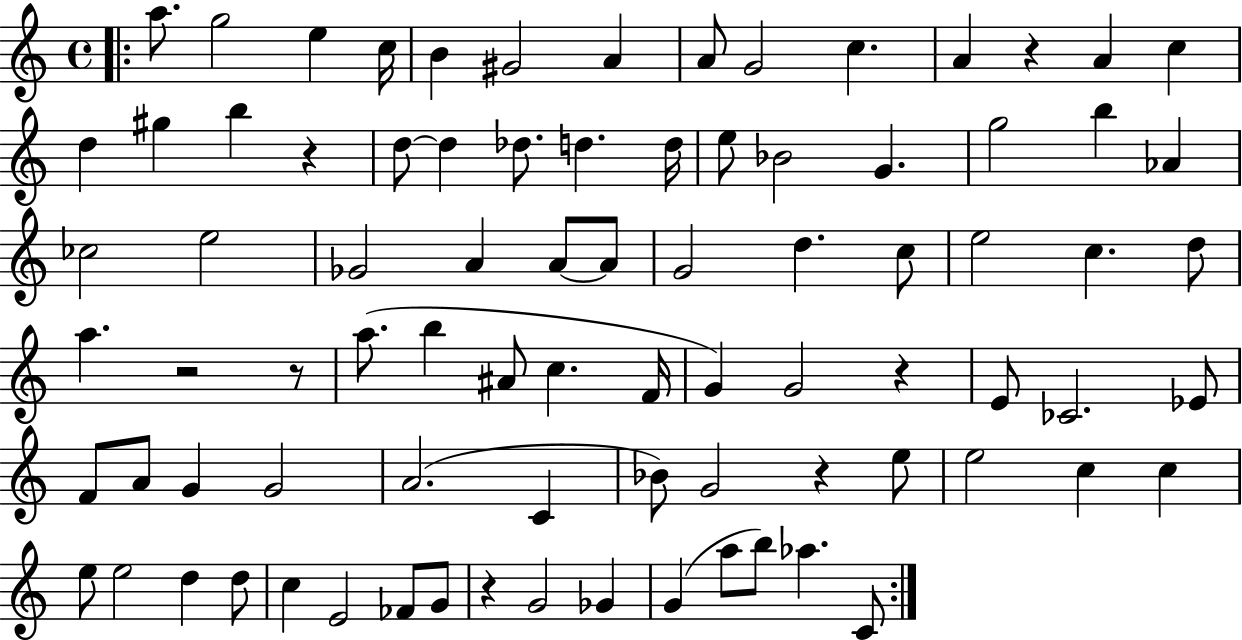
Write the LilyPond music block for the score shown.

{
  \clef treble
  \time 4/4
  \defaultTimeSignature
  \key c \major
  \repeat volta 2 { \bar ".|:" a''8. g''2 e''4 c''16 | b'4 gis'2 a'4 | a'8 g'2 c''4. | a'4 r4 a'4 c''4 | \break d''4 gis''4 b''4 r4 | d''8~ d''4 des''8. d''4. d''16 | e''8 bes'2 g'4. | g''2 b''4 aes'4 | \break ces''2 e''2 | ges'2 a'4 a'8~ a'8 | g'2 d''4. c''8 | e''2 c''4. d''8 | \break a''4. r2 r8 | a''8.( b''4 ais'8 c''4. f'16 | g'4) g'2 r4 | e'8 ces'2. ees'8 | \break f'8 a'8 g'4 g'2 | a'2.( c'4 | bes'8) g'2 r4 e''8 | e''2 c''4 c''4 | \break e''8 e''2 d''4 d''8 | c''4 e'2 fes'8 g'8 | r4 g'2 ges'4 | g'4( a''8 b''8) aes''4. c'8 | \break }
}